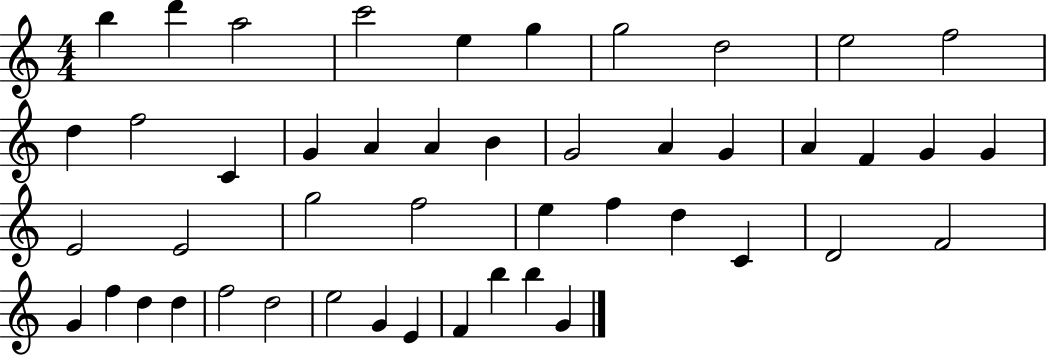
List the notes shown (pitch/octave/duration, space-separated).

B5/q D6/q A5/h C6/h E5/q G5/q G5/h D5/h E5/h F5/h D5/q F5/h C4/q G4/q A4/q A4/q B4/q G4/h A4/q G4/q A4/q F4/q G4/q G4/q E4/h E4/h G5/h F5/h E5/q F5/q D5/q C4/q D4/h F4/h G4/q F5/q D5/q D5/q F5/h D5/h E5/h G4/q E4/q F4/q B5/q B5/q G4/q